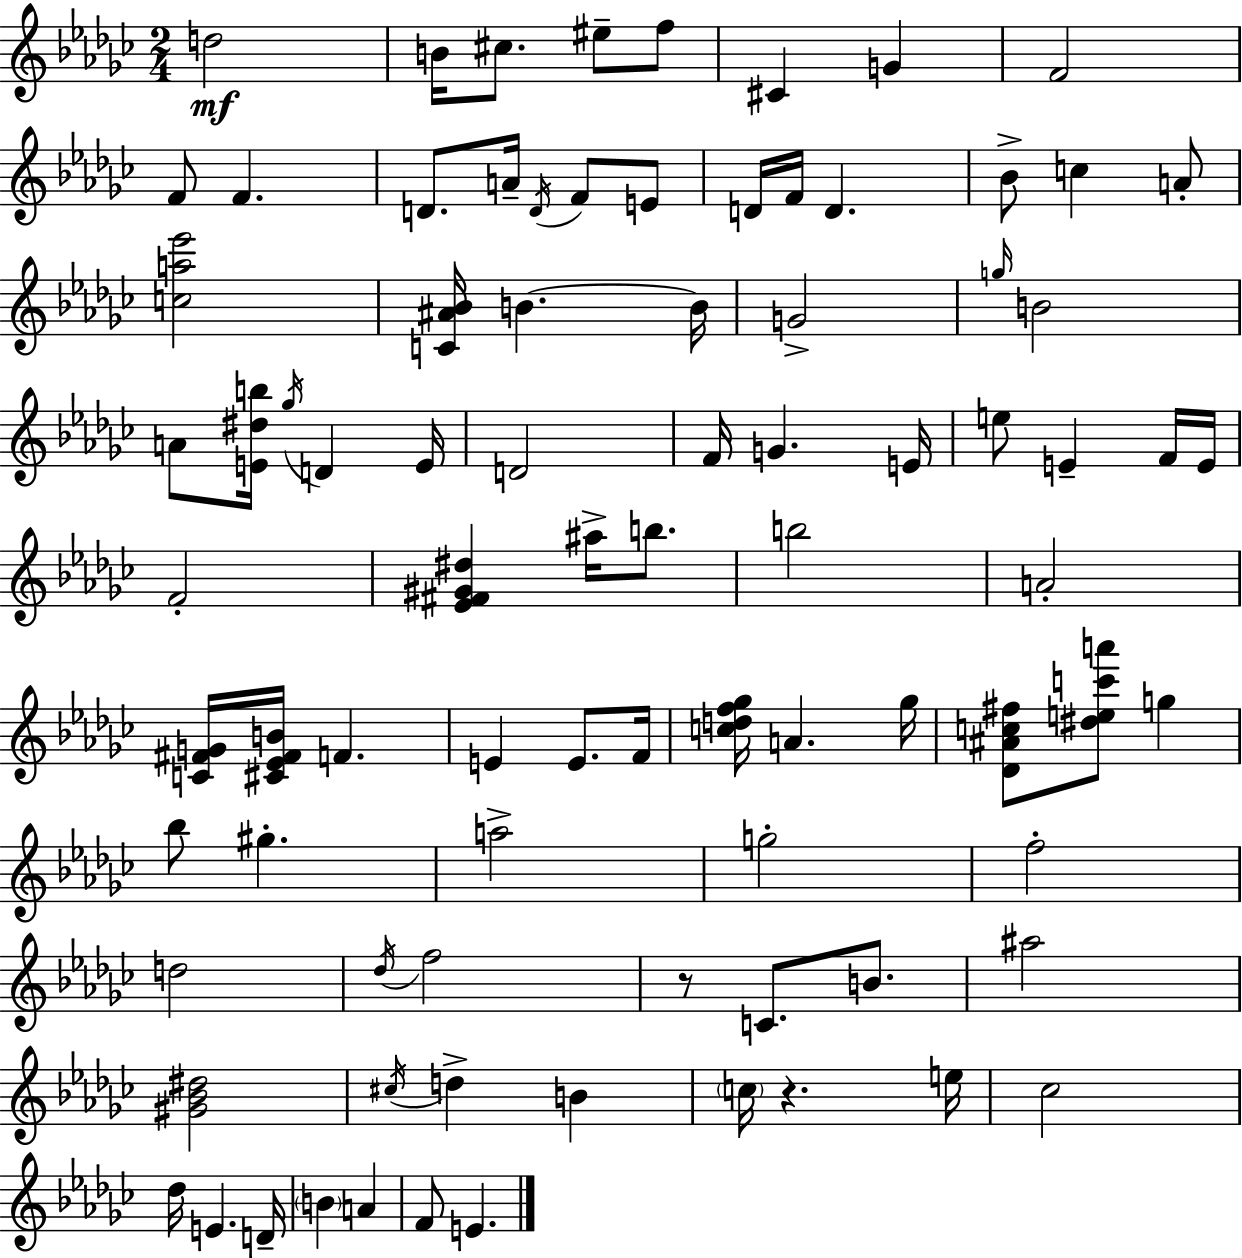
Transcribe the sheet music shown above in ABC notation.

X:1
T:
M:2/4
L:1/8
K:Ebm
!mf!=d4 | =B/2 ^c3/2 !tenuto!^e f | ^C2 =G2 | F4 |
F F3 | =D3/2 !tenuto!=A/2 {/=D/2} F =E | =D/2 F/2 =D3 | !accent!B =c2 .=A |
[=c=ae']4 | [=C^AB]/2 =B3- =B/2 | !accent!=G4 | {=g/2} =B4 |
=A [=E^d=b]/2 {/g/2} =D2 =E/2 | =D4 | F/2 =G3 =E/2 | =e !tenuto!=E2 F/2 =E/2 |
.F4 | [E^F^G^d]2 !accent!^a/2 =b3/2 | =b4 | .=A4 |
[=C^F=G]/2 [^CE^F=B]/2 =F3 | =E2 =E3/2 F/2 | [=c=dfg]/2 =A3 g/2 | [D^A=c^f] [^d=e=c'=a'] =g2 |
b .^g3 | !accent!=a4 | .=g4 | .f4 |
=d4 | {/d/2} f4 | z =C3/2 =B3/2 | ^a4 |
[^GB^d]4 | {/^c/2} !accent!=d2 =B2 | =c/2 z3 =e/2 | c4 |
d/2 =E3 !tenuto!=D/2 | =B2 =A2 | F =E3 |]